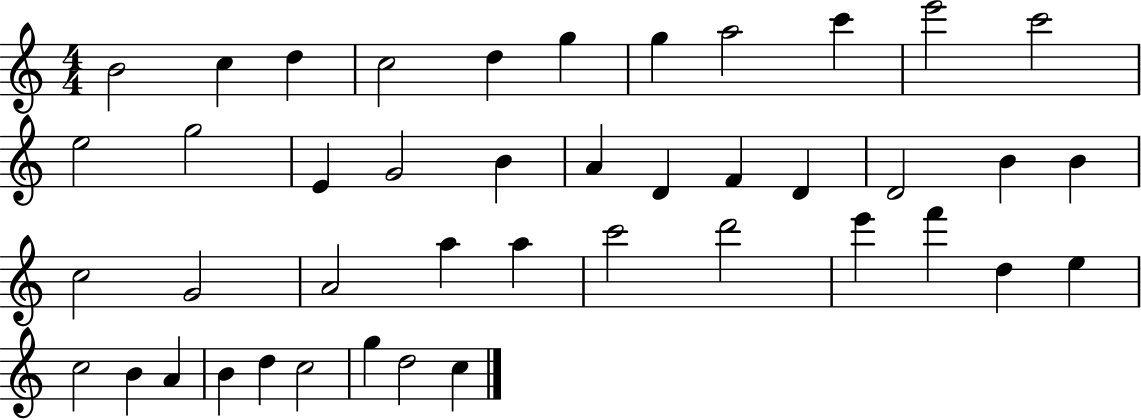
X:1
T:
M:4/4
L:1/8
K:C
B4 c2 d2 | c4 d2 g2 | g2 a4 c'2 | e'4 c'4 |
e4 g4 | E2 G4 B2 | A2 D2 F2 D2 | D4 B2 B2 |
c4 G4 | A4 a2 a2 | c'4 d'4 | e'2 f'2 d2 e2 |
c4 B2 A2 | B2 d2 c4 | g2 d4 c2 |]